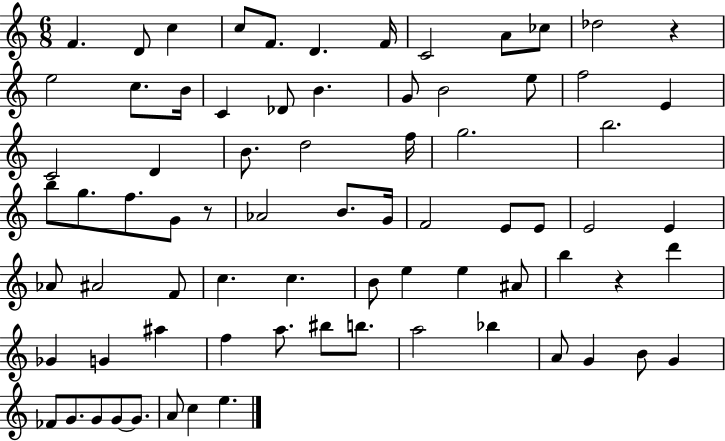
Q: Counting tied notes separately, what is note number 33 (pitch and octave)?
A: G4